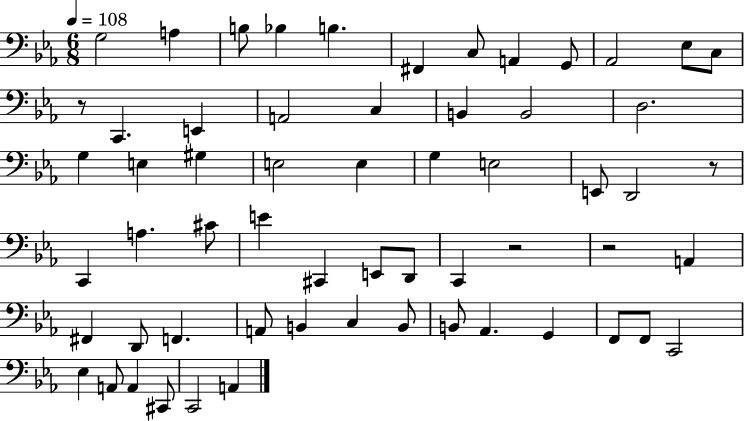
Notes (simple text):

G3/h A3/q B3/e Bb3/q B3/q. F#2/q C3/e A2/q G2/e Ab2/h Eb3/e C3/e R/e C2/q. E2/q A2/h C3/q B2/q B2/h D3/h. G3/q E3/q G#3/q E3/h E3/q G3/q E3/h E2/e D2/h R/e C2/q A3/q. C#4/e E4/q C#2/q E2/e D2/e C2/q R/h R/h A2/q F#2/q D2/e F2/q. A2/e B2/q C3/q B2/e B2/e Ab2/q. G2/q F2/e F2/e C2/h Eb3/q A2/e A2/q C#2/e C2/h A2/q